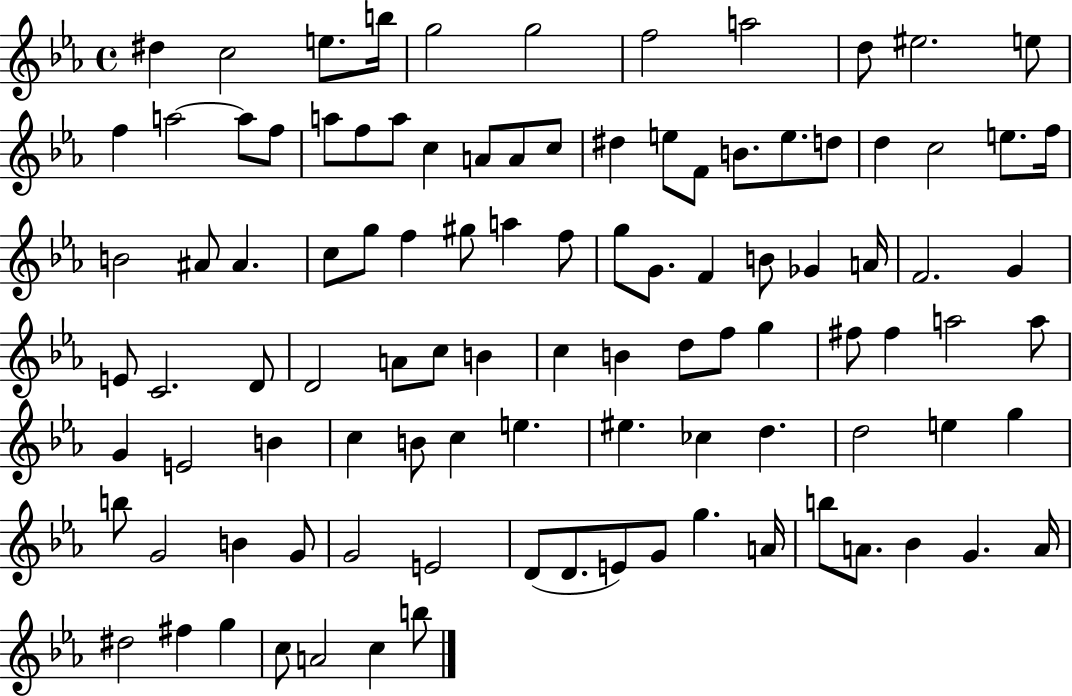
D#5/q C5/h E5/e. B5/s G5/h G5/h F5/h A5/h D5/e E#5/h. E5/e F5/q A5/h A5/e F5/e A5/e F5/e A5/e C5/q A4/e A4/e C5/e D#5/q E5/e F4/e B4/e. E5/e. D5/e D5/q C5/h E5/e. F5/s B4/h A#4/e A#4/q. C5/e G5/e F5/q G#5/e A5/q F5/e G5/e G4/e. F4/q B4/e Gb4/q A4/s F4/h. G4/q E4/e C4/h. D4/e D4/h A4/e C5/e B4/q C5/q B4/q D5/e F5/e G5/q F#5/e F#5/q A5/h A5/e G4/q E4/h B4/q C5/q B4/e C5/q E5/q. E#5/q. Cb5/q D5/q. D5/h E5/q G5/q B5/e G4/h B4/q G4/e G4/h E4/h D4/e D4/e. E4/e G4/e G5/q. A4/s B5/e A4/e. Bb4/q G4/q. A4/s D#5/h F#5/q G5/q C5/e A4/h C5/q B5/e